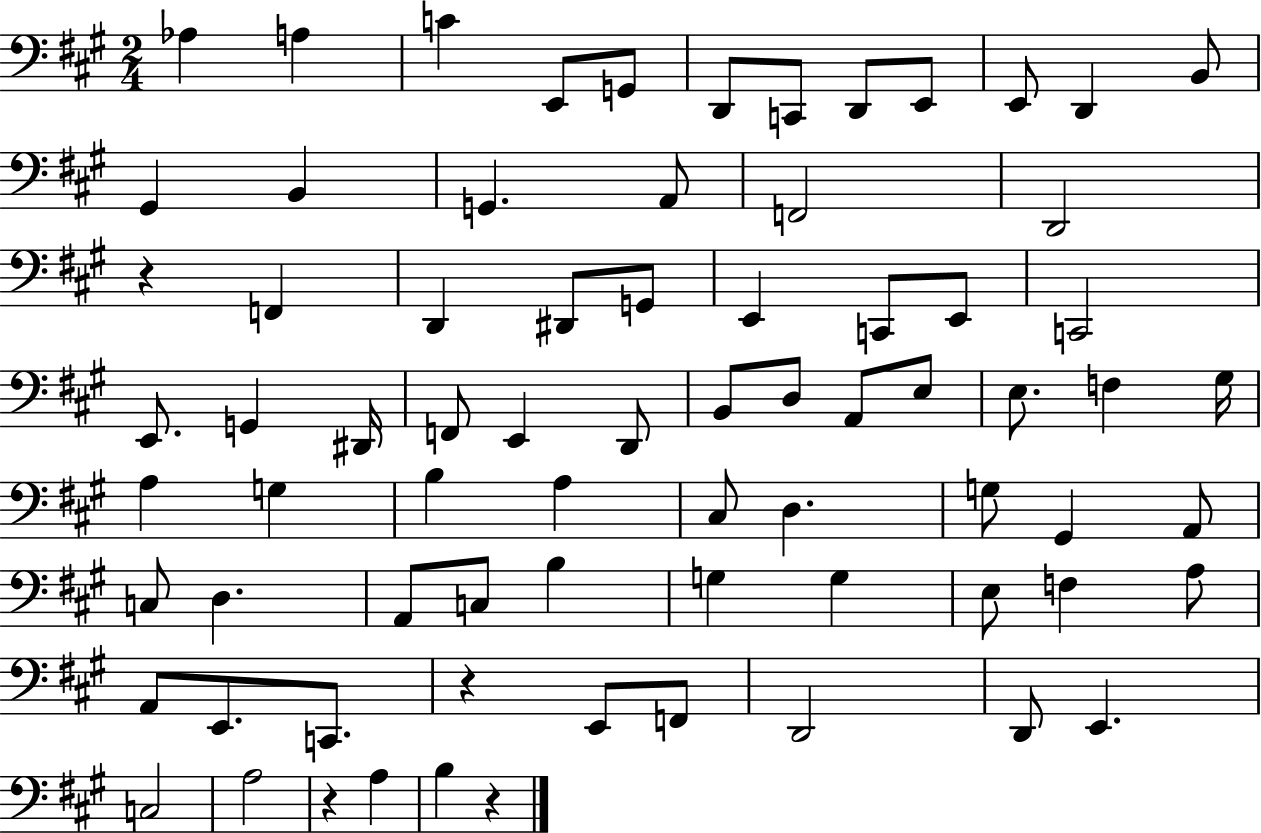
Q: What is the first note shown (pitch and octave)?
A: Ab3